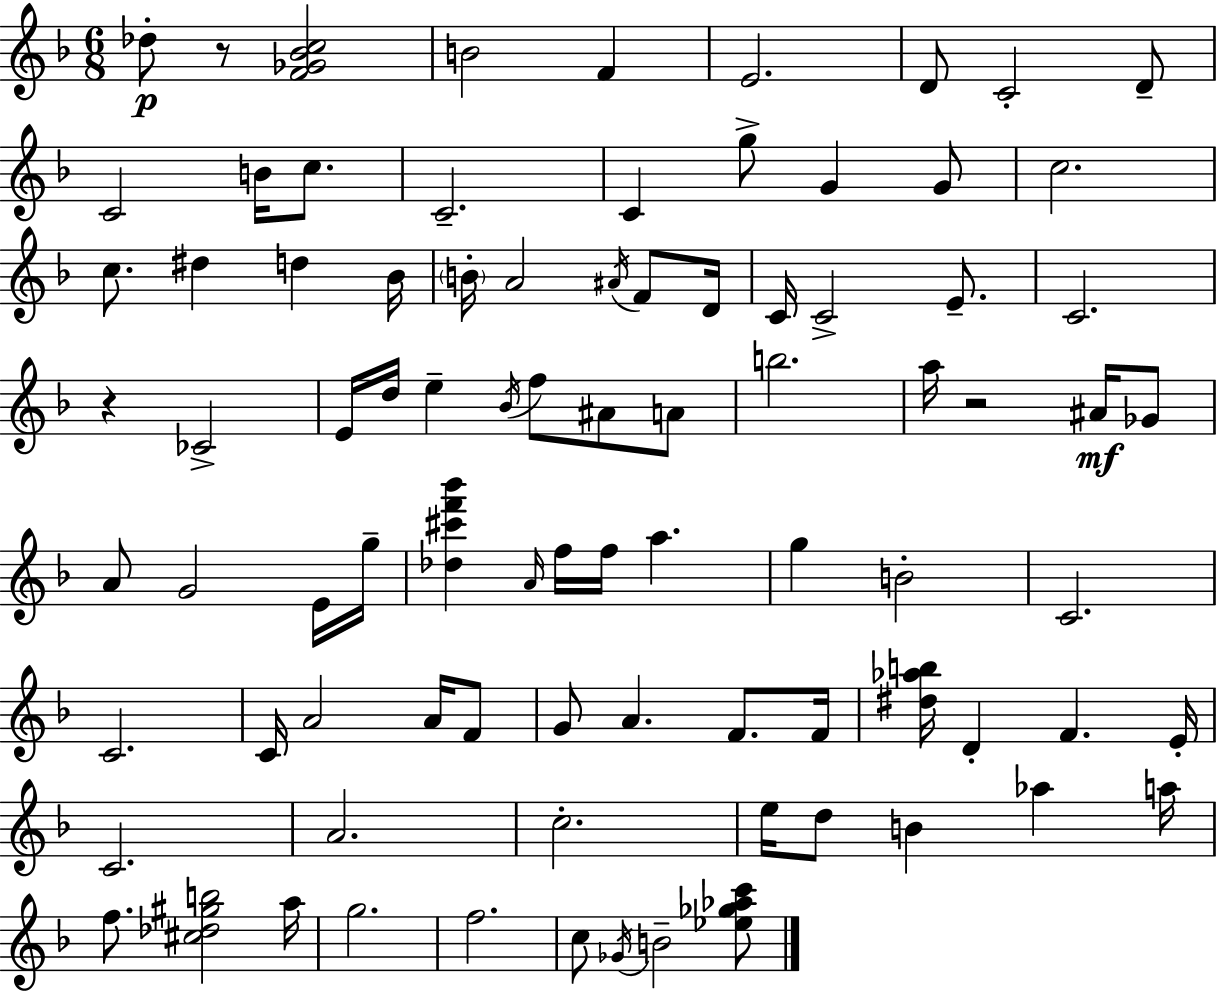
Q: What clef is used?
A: treble